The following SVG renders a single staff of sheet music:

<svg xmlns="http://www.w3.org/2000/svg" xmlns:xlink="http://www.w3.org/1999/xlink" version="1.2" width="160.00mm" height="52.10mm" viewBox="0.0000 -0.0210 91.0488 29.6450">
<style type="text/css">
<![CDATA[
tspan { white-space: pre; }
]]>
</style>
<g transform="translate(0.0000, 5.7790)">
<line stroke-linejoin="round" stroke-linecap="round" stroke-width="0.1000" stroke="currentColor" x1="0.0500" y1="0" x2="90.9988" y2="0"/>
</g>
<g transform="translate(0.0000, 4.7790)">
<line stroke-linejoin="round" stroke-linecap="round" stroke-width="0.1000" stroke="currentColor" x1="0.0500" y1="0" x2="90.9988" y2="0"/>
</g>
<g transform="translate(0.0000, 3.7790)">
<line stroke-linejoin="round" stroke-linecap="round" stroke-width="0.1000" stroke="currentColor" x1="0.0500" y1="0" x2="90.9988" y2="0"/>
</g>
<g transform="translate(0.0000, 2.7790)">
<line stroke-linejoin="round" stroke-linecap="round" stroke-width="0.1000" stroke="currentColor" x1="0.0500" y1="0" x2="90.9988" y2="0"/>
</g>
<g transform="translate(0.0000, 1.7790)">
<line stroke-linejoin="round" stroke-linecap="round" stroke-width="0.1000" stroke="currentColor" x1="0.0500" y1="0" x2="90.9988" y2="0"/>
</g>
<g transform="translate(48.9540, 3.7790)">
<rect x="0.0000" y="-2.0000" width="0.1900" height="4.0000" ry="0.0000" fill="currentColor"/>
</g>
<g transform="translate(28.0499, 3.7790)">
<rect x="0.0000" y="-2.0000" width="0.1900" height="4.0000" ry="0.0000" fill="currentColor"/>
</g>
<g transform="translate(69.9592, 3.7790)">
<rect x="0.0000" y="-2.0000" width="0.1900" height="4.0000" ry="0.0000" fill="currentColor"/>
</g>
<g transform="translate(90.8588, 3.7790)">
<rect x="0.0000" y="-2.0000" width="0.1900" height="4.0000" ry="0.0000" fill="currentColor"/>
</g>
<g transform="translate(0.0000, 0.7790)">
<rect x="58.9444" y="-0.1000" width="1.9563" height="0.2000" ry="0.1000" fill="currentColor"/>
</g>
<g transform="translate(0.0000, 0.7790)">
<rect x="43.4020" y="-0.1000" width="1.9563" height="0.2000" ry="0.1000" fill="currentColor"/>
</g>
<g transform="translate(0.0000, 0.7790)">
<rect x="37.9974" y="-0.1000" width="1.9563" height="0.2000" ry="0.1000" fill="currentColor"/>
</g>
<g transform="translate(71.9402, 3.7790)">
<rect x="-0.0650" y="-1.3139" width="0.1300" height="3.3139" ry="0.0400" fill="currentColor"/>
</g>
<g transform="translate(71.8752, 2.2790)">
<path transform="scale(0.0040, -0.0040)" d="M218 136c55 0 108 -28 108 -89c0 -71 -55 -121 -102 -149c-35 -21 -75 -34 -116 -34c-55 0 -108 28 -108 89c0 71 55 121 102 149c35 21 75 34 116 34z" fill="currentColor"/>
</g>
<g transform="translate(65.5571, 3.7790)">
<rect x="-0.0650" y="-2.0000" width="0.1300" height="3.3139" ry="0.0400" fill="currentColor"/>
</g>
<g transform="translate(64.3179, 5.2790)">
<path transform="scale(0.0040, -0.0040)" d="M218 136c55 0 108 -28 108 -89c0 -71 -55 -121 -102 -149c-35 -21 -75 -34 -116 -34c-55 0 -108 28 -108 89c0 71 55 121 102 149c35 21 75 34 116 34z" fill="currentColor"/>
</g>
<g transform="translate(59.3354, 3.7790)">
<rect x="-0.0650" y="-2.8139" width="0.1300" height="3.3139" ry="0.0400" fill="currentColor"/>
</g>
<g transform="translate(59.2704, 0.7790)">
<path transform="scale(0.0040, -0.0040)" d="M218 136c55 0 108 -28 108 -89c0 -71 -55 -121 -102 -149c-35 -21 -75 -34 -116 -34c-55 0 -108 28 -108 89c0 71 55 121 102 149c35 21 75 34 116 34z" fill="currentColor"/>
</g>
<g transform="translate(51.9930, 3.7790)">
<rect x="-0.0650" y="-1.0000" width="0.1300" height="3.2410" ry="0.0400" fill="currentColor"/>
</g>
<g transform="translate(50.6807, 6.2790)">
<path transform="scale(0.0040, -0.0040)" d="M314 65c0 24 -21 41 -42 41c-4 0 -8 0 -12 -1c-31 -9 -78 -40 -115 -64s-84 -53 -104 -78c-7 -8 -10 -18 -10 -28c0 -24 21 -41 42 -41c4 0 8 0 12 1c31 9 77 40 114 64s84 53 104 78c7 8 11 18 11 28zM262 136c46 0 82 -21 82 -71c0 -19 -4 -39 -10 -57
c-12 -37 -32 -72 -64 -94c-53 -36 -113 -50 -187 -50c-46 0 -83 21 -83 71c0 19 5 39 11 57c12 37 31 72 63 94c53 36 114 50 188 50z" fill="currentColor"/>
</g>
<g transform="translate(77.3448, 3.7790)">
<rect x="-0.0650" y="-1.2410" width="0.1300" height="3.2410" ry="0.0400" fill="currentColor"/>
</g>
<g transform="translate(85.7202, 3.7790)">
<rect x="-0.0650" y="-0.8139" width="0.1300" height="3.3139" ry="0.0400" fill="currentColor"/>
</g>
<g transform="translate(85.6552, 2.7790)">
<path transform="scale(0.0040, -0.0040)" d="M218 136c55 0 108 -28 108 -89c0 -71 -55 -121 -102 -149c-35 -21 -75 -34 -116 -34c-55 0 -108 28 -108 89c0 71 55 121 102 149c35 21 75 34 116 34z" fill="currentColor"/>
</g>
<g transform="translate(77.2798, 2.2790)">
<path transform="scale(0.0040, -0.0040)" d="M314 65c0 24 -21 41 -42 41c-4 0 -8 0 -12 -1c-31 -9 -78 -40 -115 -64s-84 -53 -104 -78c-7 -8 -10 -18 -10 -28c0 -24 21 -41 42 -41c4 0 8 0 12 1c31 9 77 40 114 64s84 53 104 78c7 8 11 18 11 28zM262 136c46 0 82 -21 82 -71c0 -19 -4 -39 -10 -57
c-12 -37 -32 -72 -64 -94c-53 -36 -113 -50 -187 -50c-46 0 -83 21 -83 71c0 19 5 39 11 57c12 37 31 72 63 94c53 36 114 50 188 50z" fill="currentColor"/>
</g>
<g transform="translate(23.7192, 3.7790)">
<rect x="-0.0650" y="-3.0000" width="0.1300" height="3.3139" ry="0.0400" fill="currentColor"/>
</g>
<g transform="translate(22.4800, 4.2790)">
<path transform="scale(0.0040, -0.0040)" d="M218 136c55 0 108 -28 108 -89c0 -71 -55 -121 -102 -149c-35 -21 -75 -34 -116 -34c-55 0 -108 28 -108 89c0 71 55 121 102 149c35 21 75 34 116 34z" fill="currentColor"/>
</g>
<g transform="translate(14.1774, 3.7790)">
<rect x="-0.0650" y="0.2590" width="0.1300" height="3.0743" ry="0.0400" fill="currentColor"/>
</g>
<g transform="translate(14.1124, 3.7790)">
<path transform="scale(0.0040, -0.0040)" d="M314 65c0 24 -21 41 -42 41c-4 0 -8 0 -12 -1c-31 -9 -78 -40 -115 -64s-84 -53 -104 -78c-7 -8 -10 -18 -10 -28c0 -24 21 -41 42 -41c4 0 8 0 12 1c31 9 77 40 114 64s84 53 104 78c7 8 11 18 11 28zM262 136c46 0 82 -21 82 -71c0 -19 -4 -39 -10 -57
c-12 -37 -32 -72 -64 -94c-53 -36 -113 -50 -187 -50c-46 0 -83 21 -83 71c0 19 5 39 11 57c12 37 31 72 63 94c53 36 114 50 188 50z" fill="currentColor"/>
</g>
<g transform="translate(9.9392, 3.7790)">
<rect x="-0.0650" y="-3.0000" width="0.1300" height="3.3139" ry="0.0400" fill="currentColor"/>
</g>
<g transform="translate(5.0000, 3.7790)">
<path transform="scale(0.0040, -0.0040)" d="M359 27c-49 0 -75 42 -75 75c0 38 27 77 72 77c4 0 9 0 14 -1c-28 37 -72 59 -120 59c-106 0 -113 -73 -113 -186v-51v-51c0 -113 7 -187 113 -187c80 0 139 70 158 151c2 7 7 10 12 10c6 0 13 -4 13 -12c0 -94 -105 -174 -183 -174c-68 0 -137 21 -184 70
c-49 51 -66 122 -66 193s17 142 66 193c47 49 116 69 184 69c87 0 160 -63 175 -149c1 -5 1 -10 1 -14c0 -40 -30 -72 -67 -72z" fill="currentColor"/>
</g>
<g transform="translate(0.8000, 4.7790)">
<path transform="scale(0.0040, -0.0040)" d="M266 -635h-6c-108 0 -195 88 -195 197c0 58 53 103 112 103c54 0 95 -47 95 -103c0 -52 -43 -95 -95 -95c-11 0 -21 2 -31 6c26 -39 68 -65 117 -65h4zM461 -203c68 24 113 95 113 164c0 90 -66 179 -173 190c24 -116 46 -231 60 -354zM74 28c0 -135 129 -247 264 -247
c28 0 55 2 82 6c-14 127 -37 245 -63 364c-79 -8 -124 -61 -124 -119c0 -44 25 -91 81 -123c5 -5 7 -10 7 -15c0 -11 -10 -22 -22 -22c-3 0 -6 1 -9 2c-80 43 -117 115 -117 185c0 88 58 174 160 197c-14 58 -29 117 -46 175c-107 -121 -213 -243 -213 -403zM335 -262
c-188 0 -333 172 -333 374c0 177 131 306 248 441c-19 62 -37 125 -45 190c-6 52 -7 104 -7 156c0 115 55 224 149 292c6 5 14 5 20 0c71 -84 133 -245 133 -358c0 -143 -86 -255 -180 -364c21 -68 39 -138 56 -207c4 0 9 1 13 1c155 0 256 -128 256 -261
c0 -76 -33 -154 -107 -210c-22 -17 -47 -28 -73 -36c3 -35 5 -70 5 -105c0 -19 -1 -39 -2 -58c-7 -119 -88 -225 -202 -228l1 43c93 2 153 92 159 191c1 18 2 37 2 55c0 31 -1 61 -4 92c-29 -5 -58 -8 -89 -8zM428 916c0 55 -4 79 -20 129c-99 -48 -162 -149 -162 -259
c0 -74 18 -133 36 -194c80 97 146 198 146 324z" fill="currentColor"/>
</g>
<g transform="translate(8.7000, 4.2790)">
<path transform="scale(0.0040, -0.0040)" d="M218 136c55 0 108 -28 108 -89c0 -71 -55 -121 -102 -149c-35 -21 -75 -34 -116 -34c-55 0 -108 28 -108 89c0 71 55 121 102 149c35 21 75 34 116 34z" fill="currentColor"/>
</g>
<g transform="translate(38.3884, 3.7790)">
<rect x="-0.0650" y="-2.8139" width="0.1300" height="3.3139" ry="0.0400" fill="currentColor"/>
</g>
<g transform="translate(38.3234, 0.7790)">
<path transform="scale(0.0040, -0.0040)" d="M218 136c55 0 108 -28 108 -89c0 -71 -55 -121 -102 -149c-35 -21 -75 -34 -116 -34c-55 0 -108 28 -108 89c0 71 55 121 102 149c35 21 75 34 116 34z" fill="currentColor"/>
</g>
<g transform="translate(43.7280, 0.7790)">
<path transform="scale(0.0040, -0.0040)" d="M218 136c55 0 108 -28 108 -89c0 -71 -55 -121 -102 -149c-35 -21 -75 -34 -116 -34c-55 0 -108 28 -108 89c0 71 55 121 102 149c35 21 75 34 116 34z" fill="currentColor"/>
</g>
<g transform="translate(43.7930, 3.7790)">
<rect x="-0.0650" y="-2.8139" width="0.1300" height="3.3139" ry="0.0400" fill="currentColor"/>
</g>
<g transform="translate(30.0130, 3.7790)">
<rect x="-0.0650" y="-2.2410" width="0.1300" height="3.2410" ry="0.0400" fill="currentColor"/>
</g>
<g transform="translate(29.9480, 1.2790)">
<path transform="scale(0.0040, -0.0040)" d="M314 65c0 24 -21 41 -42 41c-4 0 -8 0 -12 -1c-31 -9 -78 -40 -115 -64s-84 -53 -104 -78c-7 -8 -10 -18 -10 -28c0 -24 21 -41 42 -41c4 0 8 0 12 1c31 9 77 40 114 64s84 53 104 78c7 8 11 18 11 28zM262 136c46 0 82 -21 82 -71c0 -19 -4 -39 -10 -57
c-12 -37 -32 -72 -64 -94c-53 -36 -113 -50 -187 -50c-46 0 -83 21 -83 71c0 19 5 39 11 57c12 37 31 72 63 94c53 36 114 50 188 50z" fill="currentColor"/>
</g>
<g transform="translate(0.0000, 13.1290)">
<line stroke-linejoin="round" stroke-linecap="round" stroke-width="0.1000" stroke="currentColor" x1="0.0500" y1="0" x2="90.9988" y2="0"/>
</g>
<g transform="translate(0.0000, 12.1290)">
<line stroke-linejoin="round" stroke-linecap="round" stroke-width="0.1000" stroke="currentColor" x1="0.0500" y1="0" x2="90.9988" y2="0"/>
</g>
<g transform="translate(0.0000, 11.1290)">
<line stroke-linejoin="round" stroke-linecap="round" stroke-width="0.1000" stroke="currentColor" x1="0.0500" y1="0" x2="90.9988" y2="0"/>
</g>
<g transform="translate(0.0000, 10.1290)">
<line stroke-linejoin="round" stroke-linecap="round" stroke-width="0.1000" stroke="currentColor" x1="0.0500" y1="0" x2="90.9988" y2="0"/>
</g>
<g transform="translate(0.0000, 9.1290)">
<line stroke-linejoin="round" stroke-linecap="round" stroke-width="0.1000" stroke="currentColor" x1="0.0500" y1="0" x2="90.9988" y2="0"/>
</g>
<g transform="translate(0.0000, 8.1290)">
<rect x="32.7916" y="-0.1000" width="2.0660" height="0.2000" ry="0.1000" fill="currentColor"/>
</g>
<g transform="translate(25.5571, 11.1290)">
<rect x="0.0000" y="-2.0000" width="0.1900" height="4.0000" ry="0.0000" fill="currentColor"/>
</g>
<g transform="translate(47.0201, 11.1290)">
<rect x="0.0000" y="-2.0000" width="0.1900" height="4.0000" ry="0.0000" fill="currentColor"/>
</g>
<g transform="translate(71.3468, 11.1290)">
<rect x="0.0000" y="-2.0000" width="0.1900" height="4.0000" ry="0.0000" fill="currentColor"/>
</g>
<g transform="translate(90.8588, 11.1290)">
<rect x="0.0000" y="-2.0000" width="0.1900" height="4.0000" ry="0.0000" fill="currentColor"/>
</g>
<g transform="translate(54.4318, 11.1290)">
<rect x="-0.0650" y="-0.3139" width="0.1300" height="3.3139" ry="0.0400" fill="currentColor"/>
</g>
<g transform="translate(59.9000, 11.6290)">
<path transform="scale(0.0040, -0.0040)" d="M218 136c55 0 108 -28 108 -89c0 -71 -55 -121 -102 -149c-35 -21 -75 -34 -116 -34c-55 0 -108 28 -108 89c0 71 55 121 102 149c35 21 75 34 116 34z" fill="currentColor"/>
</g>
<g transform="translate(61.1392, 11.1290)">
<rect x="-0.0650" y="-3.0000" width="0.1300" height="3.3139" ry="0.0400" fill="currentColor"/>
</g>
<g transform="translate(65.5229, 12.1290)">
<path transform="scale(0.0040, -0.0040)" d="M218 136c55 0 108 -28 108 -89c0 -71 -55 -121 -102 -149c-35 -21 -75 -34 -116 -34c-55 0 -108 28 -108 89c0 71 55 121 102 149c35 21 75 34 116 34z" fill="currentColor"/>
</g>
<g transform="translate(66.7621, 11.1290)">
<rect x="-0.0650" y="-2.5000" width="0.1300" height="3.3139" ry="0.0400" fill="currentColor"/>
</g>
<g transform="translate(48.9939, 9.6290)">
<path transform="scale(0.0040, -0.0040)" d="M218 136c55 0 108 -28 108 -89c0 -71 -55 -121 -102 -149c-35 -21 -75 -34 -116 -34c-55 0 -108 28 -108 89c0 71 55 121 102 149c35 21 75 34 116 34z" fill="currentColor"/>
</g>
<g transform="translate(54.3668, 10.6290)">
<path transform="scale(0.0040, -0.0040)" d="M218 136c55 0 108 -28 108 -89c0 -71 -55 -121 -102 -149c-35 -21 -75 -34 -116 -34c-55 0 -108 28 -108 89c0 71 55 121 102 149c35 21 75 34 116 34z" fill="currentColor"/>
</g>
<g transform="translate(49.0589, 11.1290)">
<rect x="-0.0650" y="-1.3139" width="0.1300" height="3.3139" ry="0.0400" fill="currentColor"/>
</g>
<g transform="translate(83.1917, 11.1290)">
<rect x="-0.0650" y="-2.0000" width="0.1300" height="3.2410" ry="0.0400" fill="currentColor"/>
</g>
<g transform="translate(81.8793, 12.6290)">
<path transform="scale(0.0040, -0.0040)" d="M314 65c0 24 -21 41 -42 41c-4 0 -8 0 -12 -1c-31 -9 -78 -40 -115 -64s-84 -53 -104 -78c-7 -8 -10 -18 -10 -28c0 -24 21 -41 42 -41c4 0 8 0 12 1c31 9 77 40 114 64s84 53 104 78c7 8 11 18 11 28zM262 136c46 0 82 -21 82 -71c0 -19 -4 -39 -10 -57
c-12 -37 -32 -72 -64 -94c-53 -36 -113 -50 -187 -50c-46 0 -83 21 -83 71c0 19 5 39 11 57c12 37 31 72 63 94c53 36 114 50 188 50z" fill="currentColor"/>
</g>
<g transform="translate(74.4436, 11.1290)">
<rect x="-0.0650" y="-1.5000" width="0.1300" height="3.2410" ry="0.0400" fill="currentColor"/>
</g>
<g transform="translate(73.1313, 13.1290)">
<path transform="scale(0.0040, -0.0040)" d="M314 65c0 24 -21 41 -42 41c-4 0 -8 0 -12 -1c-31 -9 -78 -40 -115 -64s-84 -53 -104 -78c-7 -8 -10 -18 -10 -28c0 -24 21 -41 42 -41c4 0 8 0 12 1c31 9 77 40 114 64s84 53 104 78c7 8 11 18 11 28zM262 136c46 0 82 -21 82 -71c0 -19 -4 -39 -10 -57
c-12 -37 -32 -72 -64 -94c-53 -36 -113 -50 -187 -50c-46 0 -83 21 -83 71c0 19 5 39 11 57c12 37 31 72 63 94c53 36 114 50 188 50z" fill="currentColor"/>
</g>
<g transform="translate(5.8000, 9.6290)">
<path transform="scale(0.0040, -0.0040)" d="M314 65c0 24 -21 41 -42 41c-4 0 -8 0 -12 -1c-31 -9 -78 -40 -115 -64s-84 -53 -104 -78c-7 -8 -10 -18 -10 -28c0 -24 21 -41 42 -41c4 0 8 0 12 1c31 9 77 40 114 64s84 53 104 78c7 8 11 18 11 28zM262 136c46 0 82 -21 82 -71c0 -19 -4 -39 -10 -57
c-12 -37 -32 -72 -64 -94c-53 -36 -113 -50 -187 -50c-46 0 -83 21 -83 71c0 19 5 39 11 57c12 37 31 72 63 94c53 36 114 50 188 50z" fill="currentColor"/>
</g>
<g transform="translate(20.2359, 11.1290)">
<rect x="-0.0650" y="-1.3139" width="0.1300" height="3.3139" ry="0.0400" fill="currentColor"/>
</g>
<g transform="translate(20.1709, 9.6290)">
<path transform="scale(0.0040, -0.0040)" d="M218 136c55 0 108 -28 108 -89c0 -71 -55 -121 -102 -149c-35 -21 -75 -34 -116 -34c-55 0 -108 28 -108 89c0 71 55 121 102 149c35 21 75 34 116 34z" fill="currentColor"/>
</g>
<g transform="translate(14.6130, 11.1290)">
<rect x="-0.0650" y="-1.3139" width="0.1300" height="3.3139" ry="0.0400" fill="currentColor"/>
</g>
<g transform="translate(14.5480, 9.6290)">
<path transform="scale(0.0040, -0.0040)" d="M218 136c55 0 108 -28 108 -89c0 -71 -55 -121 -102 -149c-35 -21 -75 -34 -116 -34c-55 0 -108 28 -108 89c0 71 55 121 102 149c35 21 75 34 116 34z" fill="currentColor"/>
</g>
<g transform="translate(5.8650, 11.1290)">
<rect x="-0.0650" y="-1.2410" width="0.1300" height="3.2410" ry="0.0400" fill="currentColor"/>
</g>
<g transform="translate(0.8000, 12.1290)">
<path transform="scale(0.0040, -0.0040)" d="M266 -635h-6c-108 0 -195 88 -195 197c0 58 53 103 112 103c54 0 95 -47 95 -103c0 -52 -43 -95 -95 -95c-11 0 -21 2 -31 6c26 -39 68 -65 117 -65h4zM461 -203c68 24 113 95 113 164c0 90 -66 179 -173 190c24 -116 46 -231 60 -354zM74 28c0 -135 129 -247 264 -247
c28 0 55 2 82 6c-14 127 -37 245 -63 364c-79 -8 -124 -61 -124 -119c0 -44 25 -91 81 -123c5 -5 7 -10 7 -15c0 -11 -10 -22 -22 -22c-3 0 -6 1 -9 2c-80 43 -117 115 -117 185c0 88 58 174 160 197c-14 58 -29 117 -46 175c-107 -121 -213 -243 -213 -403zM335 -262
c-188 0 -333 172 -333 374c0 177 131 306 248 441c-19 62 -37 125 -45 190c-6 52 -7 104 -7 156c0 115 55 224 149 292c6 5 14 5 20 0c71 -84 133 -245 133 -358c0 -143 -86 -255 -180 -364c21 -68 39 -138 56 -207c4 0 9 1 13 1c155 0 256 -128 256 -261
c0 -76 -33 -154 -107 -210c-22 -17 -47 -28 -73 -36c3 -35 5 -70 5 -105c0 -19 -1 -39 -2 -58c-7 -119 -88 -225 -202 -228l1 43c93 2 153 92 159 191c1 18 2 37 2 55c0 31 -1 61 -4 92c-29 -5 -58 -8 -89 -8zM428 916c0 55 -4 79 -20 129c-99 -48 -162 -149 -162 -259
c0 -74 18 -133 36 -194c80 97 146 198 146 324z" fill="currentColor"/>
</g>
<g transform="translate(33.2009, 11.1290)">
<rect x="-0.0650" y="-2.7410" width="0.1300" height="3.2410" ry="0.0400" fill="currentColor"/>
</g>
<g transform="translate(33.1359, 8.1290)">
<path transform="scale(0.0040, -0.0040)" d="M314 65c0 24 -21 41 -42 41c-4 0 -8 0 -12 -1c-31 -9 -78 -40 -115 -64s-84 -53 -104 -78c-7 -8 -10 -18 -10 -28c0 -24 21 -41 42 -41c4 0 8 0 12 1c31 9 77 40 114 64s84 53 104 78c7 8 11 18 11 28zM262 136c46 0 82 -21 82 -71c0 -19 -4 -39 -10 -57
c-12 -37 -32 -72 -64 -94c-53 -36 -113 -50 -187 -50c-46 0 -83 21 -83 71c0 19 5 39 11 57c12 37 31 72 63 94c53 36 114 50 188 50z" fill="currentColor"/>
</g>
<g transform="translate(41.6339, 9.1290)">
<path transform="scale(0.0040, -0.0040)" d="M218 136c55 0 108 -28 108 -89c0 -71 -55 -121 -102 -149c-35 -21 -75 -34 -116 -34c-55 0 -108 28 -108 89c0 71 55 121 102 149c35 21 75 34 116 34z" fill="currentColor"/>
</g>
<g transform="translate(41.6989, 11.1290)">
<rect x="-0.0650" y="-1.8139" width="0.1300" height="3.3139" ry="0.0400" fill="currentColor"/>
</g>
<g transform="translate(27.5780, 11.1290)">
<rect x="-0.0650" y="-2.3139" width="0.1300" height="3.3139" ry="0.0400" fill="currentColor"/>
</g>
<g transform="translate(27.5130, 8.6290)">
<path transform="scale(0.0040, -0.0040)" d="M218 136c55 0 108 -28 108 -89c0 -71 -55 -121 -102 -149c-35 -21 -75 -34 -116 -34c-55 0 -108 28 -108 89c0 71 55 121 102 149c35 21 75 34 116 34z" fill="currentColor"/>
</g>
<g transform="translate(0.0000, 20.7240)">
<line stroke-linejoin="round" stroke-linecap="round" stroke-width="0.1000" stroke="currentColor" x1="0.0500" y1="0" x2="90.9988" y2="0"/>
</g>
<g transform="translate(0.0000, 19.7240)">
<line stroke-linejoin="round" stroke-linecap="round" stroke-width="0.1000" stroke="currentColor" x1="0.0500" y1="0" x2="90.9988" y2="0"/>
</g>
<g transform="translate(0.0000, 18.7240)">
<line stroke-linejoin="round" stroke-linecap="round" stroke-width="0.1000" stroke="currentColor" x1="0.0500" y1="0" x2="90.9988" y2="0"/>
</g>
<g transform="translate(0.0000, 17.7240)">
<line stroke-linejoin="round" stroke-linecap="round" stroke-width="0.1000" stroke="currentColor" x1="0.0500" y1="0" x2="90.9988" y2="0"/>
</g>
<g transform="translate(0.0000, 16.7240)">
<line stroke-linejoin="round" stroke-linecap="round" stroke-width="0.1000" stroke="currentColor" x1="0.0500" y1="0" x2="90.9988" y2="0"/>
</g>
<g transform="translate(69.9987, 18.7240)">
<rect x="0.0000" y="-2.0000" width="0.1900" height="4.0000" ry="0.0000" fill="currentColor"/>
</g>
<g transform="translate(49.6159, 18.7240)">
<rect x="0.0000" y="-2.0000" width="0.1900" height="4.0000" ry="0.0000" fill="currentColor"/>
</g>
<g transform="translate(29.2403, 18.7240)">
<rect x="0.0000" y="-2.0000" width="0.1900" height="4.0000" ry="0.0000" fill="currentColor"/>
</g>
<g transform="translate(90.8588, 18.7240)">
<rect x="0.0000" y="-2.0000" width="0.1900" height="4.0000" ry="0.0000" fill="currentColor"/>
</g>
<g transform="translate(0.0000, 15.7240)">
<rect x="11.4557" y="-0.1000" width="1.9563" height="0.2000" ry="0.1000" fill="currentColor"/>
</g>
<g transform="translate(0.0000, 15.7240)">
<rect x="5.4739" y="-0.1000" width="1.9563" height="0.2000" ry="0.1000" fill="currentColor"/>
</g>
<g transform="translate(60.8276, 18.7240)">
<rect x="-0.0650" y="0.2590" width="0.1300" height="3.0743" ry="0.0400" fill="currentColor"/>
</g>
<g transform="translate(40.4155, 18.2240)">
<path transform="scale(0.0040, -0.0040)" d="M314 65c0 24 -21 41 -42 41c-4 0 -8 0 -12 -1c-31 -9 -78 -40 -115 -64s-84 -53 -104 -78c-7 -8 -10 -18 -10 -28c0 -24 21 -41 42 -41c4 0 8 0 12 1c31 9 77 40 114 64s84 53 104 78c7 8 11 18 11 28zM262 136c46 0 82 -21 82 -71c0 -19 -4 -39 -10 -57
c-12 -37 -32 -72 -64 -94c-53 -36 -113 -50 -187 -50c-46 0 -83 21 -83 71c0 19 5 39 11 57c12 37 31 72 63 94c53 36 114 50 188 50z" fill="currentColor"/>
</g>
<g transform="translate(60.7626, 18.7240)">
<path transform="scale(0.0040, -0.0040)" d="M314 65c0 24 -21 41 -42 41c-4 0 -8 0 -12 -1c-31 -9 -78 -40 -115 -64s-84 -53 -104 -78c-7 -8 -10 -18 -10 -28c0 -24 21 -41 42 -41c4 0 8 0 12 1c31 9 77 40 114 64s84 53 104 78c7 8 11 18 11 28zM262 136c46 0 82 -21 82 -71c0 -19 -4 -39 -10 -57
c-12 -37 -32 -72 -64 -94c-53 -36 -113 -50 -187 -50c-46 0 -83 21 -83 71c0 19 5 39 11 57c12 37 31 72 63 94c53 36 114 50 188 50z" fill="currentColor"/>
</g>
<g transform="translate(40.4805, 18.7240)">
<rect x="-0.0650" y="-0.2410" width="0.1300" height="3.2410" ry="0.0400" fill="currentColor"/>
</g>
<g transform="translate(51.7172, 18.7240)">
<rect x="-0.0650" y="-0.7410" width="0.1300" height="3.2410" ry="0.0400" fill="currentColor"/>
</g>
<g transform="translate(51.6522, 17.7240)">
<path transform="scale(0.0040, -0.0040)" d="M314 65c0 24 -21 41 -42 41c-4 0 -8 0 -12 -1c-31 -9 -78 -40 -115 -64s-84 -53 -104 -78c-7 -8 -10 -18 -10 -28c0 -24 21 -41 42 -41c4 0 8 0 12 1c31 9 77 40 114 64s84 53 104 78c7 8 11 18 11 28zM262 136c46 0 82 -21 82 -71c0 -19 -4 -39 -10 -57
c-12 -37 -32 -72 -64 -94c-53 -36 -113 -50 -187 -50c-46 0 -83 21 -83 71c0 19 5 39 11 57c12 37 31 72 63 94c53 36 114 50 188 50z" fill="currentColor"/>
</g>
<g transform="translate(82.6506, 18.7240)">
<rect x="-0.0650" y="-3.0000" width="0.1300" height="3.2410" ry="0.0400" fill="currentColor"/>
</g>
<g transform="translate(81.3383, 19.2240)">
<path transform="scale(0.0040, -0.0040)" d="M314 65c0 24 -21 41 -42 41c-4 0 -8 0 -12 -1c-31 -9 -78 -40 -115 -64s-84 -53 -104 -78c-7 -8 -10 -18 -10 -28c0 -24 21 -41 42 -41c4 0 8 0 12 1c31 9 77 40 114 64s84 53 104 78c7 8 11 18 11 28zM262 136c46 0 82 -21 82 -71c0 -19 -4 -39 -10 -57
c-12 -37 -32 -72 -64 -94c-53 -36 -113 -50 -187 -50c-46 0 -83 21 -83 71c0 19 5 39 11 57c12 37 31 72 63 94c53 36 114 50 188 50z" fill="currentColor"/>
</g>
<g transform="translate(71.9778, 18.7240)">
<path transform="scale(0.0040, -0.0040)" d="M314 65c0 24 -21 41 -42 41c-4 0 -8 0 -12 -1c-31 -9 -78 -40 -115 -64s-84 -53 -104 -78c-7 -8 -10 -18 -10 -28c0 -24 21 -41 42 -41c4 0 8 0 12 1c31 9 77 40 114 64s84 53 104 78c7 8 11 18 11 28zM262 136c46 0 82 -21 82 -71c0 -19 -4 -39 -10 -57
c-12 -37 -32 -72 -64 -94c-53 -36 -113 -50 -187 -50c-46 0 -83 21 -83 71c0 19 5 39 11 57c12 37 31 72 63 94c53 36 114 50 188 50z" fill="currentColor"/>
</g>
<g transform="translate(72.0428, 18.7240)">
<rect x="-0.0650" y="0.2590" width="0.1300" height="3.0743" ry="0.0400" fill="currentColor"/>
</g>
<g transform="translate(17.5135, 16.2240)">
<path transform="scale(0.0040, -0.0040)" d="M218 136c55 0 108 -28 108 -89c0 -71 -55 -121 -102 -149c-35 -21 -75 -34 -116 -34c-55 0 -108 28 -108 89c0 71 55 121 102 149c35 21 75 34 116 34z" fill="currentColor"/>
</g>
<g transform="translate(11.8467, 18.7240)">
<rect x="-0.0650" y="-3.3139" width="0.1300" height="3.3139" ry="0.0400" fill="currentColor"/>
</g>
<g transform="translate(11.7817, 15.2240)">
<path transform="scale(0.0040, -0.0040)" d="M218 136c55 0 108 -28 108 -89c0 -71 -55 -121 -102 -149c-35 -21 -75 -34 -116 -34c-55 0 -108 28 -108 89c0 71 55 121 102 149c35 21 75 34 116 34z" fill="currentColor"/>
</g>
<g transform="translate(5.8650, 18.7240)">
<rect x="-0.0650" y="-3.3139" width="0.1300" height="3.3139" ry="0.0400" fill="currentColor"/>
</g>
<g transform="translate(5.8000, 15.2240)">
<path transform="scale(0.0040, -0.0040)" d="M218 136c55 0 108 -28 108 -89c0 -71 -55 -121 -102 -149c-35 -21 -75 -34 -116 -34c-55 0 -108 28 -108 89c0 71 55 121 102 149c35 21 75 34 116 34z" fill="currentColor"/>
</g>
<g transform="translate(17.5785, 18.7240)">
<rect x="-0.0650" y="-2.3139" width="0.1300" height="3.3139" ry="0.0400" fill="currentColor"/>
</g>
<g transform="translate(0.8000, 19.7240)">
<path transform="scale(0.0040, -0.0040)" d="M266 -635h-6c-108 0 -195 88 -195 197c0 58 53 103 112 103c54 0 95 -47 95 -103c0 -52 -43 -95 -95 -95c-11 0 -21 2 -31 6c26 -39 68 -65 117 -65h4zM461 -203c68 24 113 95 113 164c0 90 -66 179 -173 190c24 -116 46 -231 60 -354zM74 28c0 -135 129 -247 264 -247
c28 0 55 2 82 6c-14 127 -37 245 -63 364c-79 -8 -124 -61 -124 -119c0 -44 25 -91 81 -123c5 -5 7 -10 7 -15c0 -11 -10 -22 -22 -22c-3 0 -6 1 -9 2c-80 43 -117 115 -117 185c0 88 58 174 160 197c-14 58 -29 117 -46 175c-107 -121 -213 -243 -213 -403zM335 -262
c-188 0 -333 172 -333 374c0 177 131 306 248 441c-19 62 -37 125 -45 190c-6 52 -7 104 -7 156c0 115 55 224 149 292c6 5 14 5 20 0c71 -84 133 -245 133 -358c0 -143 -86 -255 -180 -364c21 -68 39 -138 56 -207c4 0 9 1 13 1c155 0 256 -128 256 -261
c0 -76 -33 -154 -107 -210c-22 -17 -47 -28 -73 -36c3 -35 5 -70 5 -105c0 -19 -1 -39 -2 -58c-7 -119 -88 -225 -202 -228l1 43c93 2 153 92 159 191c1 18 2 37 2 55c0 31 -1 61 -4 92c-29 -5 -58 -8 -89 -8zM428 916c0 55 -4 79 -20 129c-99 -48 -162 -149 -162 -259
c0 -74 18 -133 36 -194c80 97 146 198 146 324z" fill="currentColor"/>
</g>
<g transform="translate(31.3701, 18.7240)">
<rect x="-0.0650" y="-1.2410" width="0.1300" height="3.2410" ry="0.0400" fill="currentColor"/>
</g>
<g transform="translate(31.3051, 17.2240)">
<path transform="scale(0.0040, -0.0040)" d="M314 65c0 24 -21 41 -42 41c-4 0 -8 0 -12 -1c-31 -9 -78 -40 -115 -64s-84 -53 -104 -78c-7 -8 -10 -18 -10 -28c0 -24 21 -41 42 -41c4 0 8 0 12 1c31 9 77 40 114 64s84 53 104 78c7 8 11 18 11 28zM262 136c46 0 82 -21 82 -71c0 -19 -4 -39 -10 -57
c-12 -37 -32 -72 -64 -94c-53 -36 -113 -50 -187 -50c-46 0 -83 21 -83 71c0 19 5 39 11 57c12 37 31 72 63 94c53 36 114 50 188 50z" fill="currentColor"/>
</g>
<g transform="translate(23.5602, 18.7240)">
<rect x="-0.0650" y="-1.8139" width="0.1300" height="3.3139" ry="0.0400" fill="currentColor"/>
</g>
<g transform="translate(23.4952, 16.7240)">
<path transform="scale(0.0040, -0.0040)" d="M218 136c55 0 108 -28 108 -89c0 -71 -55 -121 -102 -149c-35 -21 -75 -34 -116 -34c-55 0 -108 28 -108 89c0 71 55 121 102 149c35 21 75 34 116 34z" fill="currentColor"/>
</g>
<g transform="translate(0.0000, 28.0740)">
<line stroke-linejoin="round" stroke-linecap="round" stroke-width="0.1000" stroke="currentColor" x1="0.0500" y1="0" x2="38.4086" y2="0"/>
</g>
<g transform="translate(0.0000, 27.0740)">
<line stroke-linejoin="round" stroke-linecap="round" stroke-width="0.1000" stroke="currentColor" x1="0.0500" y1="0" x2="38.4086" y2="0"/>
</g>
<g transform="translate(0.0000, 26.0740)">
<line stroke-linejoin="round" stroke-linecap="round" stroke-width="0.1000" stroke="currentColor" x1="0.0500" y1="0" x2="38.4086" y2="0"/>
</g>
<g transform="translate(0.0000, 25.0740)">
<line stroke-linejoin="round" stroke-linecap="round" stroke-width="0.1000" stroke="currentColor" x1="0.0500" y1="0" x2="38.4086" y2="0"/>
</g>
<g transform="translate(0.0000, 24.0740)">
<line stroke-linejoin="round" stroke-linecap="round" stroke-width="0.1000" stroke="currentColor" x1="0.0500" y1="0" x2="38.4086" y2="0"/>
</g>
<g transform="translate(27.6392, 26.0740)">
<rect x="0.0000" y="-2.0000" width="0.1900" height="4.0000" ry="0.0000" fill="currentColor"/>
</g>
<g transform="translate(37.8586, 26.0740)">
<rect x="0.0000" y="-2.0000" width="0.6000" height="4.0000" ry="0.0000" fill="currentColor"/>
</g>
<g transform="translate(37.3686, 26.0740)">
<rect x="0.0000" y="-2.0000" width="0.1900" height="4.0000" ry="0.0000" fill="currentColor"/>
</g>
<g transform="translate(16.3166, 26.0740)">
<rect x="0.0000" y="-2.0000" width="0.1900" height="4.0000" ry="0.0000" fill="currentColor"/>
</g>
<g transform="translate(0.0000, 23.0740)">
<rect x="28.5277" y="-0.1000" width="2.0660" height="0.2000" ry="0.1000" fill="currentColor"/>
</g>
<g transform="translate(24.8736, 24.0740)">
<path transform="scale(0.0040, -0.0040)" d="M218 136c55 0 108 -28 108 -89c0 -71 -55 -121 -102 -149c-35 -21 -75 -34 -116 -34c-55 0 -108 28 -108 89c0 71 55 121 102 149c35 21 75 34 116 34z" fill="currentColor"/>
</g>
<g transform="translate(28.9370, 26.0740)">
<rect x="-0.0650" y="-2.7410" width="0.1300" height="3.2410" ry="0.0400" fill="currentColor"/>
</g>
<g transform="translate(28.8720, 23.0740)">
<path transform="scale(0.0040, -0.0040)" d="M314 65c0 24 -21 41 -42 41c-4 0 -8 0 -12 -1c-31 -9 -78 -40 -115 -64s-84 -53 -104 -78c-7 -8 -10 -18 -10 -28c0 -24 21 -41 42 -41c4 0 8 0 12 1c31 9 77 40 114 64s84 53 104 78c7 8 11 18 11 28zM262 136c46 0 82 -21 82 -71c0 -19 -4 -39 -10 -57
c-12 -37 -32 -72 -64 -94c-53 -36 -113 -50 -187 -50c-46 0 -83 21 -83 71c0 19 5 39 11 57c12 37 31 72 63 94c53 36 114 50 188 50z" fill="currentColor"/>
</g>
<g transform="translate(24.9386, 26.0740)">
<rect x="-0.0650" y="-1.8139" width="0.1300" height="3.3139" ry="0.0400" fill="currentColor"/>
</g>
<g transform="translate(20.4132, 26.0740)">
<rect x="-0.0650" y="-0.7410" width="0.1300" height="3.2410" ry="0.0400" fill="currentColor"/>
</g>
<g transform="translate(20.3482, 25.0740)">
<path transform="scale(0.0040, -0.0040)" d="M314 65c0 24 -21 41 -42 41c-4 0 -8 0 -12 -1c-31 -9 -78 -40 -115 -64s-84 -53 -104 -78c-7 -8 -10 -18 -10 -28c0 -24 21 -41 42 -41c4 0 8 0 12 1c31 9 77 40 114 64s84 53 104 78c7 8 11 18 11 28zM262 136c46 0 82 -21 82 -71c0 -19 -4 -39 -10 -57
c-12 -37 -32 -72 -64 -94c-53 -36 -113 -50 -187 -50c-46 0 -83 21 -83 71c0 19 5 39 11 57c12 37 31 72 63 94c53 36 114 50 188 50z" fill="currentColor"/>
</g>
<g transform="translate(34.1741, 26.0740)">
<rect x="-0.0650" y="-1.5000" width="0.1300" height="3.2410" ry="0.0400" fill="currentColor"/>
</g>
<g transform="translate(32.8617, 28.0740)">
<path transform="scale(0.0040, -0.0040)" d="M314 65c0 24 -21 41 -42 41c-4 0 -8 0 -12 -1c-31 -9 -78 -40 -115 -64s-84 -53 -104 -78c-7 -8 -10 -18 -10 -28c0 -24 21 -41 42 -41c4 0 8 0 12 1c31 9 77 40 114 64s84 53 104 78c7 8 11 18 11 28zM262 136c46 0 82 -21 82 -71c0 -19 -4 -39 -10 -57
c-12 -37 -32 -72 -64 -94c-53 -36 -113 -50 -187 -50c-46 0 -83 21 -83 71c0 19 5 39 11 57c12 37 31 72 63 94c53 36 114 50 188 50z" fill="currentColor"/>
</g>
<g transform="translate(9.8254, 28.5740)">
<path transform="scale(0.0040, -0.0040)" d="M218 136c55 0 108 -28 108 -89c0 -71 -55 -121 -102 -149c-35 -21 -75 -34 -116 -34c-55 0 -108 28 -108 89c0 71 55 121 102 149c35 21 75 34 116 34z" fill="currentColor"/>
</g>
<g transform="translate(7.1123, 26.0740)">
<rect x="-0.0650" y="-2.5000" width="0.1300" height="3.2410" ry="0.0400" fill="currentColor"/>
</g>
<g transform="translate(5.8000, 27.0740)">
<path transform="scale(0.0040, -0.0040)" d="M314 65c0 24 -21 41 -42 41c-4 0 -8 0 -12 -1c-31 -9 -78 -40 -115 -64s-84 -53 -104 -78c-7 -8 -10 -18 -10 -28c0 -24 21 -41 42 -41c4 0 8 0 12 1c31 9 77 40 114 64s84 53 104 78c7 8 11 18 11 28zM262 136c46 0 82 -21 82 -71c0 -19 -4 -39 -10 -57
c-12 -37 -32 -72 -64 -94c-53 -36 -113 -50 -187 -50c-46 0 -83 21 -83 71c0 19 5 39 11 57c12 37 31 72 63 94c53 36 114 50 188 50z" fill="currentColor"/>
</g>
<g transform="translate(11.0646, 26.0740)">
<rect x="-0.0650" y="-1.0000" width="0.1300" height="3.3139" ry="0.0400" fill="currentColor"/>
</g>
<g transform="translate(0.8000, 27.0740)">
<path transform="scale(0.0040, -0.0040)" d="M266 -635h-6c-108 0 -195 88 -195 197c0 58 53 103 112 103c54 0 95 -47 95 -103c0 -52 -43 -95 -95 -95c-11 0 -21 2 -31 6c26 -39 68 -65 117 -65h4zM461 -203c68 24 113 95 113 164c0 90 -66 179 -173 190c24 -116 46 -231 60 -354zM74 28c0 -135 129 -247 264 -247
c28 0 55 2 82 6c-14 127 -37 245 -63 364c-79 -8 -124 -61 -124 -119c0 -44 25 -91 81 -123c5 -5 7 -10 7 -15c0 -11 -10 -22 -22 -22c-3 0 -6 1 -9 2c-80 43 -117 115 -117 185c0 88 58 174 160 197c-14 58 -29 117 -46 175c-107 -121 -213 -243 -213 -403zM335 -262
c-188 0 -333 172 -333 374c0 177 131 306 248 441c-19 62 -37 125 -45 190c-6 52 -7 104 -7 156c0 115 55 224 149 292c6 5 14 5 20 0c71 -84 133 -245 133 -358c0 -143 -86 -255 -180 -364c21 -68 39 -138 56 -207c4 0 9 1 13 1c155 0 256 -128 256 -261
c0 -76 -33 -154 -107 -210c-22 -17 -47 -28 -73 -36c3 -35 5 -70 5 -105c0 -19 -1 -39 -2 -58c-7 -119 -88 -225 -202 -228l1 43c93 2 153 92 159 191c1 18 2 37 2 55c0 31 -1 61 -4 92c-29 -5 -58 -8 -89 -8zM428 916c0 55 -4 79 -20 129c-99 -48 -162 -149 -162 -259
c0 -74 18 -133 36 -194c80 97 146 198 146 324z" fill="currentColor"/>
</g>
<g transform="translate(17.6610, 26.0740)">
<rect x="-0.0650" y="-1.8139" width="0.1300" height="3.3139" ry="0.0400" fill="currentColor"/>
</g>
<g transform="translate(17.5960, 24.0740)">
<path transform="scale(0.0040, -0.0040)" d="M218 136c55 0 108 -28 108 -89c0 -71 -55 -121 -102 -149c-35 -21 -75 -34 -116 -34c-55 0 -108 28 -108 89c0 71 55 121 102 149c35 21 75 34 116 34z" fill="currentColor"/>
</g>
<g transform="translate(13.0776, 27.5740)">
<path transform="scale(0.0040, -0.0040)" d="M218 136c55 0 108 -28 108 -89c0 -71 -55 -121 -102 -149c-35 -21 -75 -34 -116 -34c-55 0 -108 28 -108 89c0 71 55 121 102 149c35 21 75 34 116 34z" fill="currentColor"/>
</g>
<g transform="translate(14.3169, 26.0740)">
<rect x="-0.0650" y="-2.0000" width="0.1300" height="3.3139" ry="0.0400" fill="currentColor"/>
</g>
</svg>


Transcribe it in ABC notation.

X:1
T:
M:C
L:1/8
K:C
A2 B4 A2 | g4 a2 a2 | D4 a2 F2 | e2 e4 d2 |
e4 e2 e2 | g2 a4 f2 | e2 c2 A2 G2 | E4 F4 |
b2 b2 g2 f2 | e4 c4 | d4 B4 | B4 A4 |
G4 D2 F2 | f2 d4 f2 | a4 E4 |]